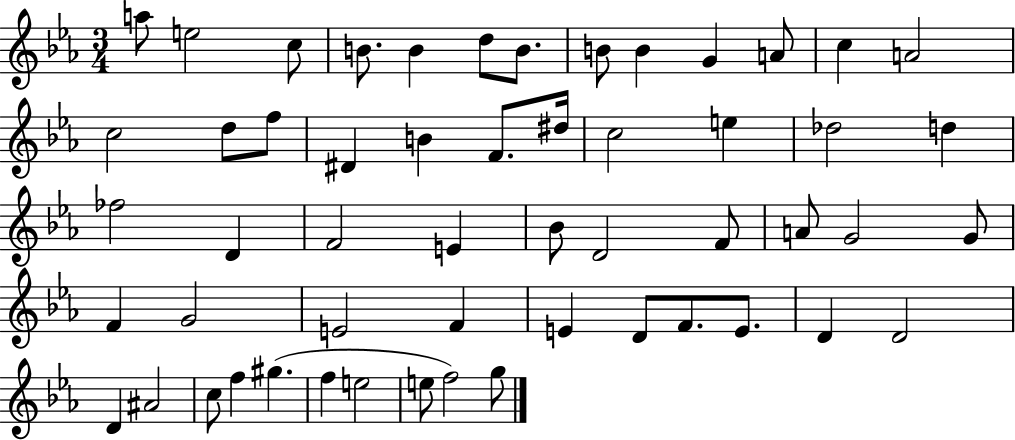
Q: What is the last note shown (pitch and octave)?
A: G5